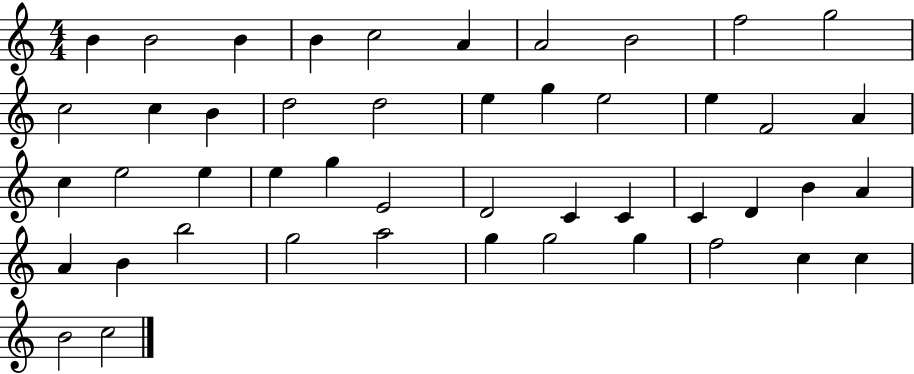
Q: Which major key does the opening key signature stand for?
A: C major